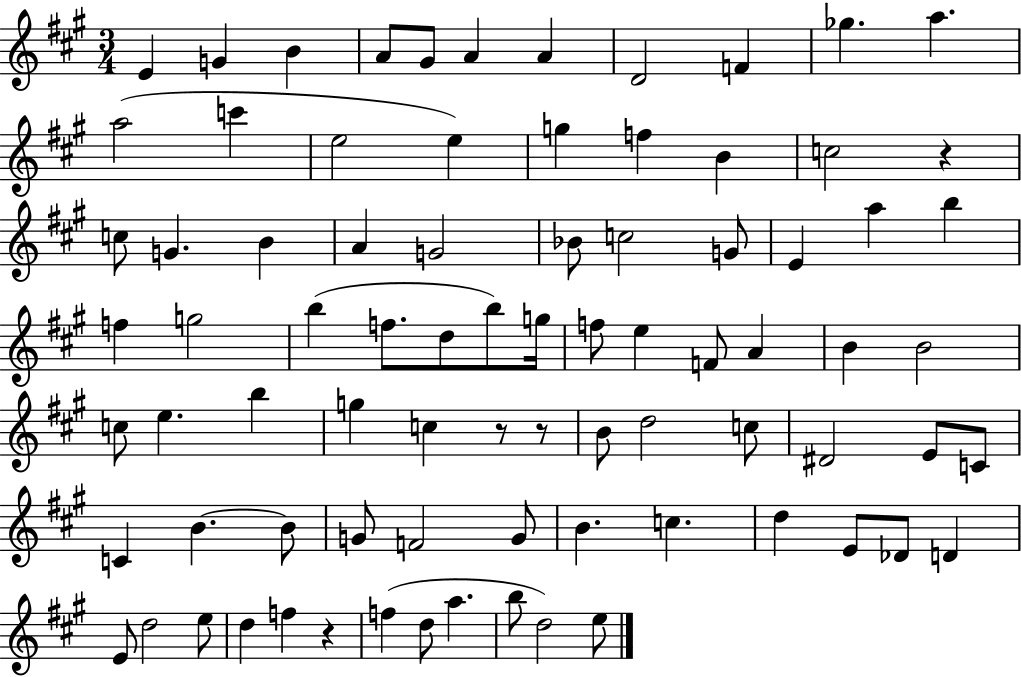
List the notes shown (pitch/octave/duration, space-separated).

E4/q G4/q B4/q A4/e G#4/e A4/q A4/q D4/h F4/q Gb5/q. A5/q. A5/h C6/q E5/h E5/q G5/q F5/q B4/q C5/h R/q C5/e G4/q. B4/q A4/q G4/h Bb4/e C5/h G4/e E4/q A5/q B5/q F5/q G5/h B5/q F5/e. D5/e B5/e G5/s F5/e E5/q F4/e A4/q B4/q B4/h C5/e E5/q. B5/q G5/q C5/q R/e R/e B4/e D5/h C5/e D#4/h E4/e C4/e C4/q B4/q. B4/e G4/e F4/h G4/e B4/q. C5/q. D5/q E4/e Db4/e D4/q E4/e D5/h E5/e D5/q F5/q R/q F5/q D5/e A5/q. B5/e D5/h E5/e